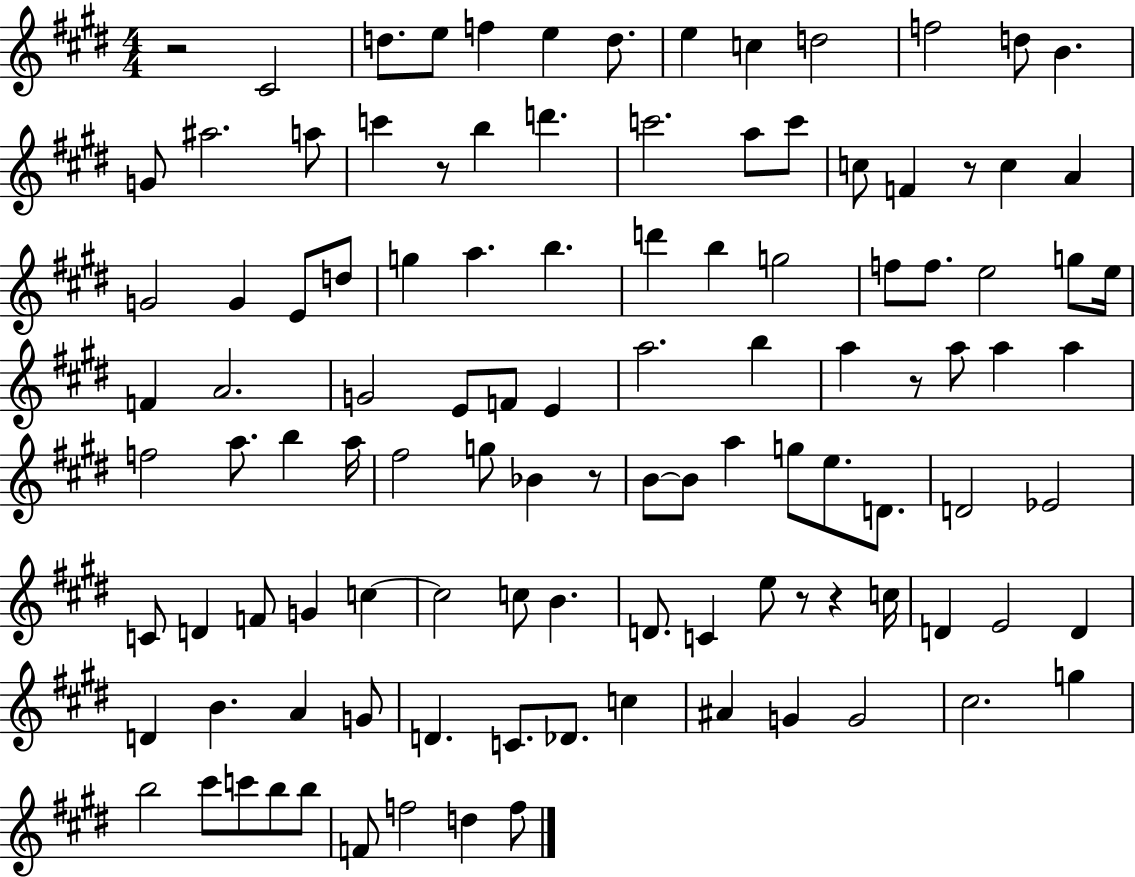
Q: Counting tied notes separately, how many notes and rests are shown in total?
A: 111